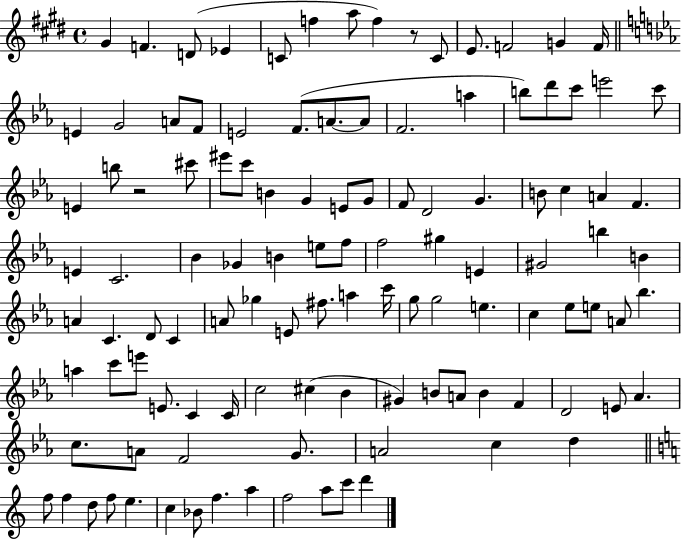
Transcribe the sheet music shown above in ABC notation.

X:1
T:
M:C
L:1/8
K:E
G2 =F3 (=D _E2 | =C =f2 a =f2) z =C | E3/2 =F4 =G2 =F/2 ||
K:Eb
=E2 G4 =A F | =E4 (F3/2 =A3/2- =A | F6 =a2 | =b) d' c' =e'4 c' |
=E2 =b z4 ^c' | ^e' c' =B2 G2 =E G | F D4 G3 | =B c2 =A2 F3 |
=E2 C6 | B2 _G2 =B2 =e f | f4 ^g2 =E2 | ^G4 =b2 =B2 |
=A2 C3 D C2 | =A _g2 =E ^f3/2 =a2 c'/2 | g g4 =e3 | c2 e =e =A b3 |
=a2 c' =e' =E3/2 C2 C/2 | c4 (^c2 B2 | ^G2) =B =A =B2 F2 | D4 =E A3 |
c3/2 =A F4 G3/2 | =A4 c2 d2 ||
K:C
f f2 d f e3 | c2 _B f3 a2 | f4 a c' d'2 |]